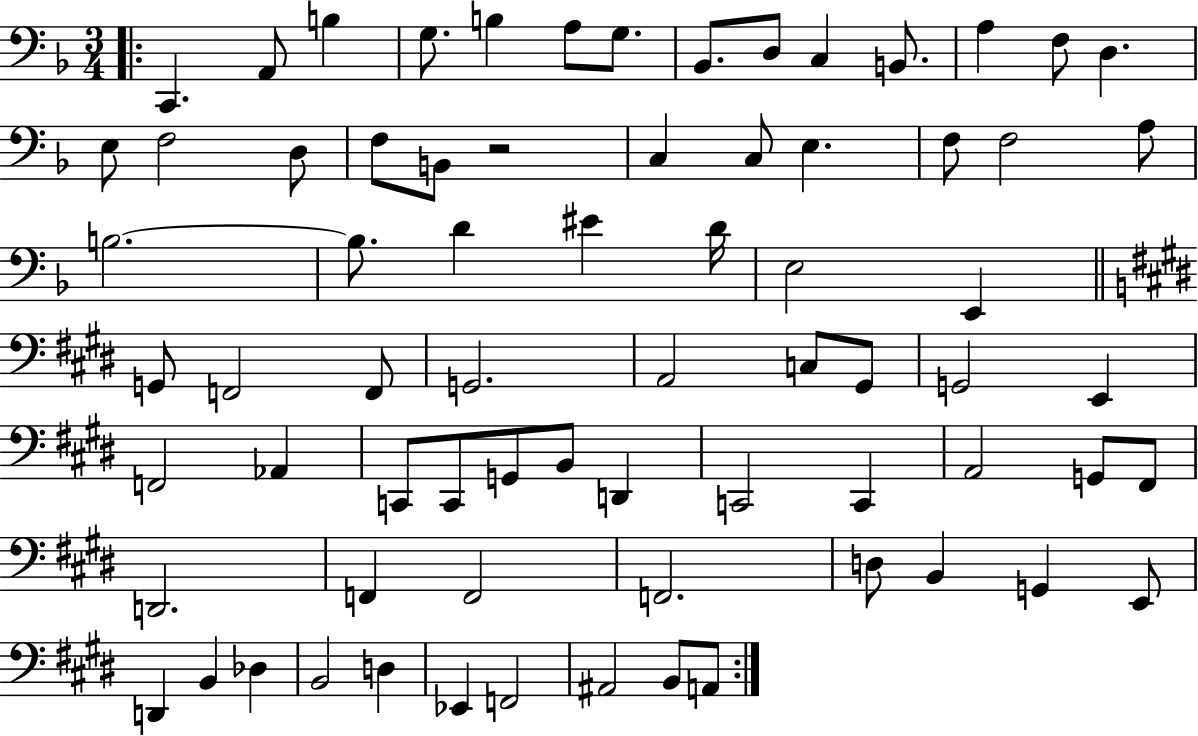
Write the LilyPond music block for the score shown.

{
  \clef bass
  \numericTimeSignature
  \time 3/4
  \key f \major
  \repeat volta 2 { \bar ".|:" c,4. a,8 b4 | g8. b4 a8 g8. | bes,8. d8 c4 b,8. | a4 f8 d4. | \break e8 f2 d8 | f8 b,8 r2 | c4 c8 e4. | f8 f2 a8 | \break b2.~ | b8. d'4 eis'4 d'16 | e2 e,4 | \bar "||" \break \key e \major g,8 f,2 f,8 | g,2. | a,2 c8 gis,8 | g,2 e,4 | \break f,2 aes,4 | c,8 c,8 g,8 b,8 d,4 | c,2 c,4 | a,2 g,8 fis,8 | \break d,2. | f,4 f,2 | f,2. | d8 b,4 g,4 e,8 | \break d,4 b,4 des4 | b,2 d4 | ees,4 f,2 | ais,2 b,8 a,8 | \break }
}